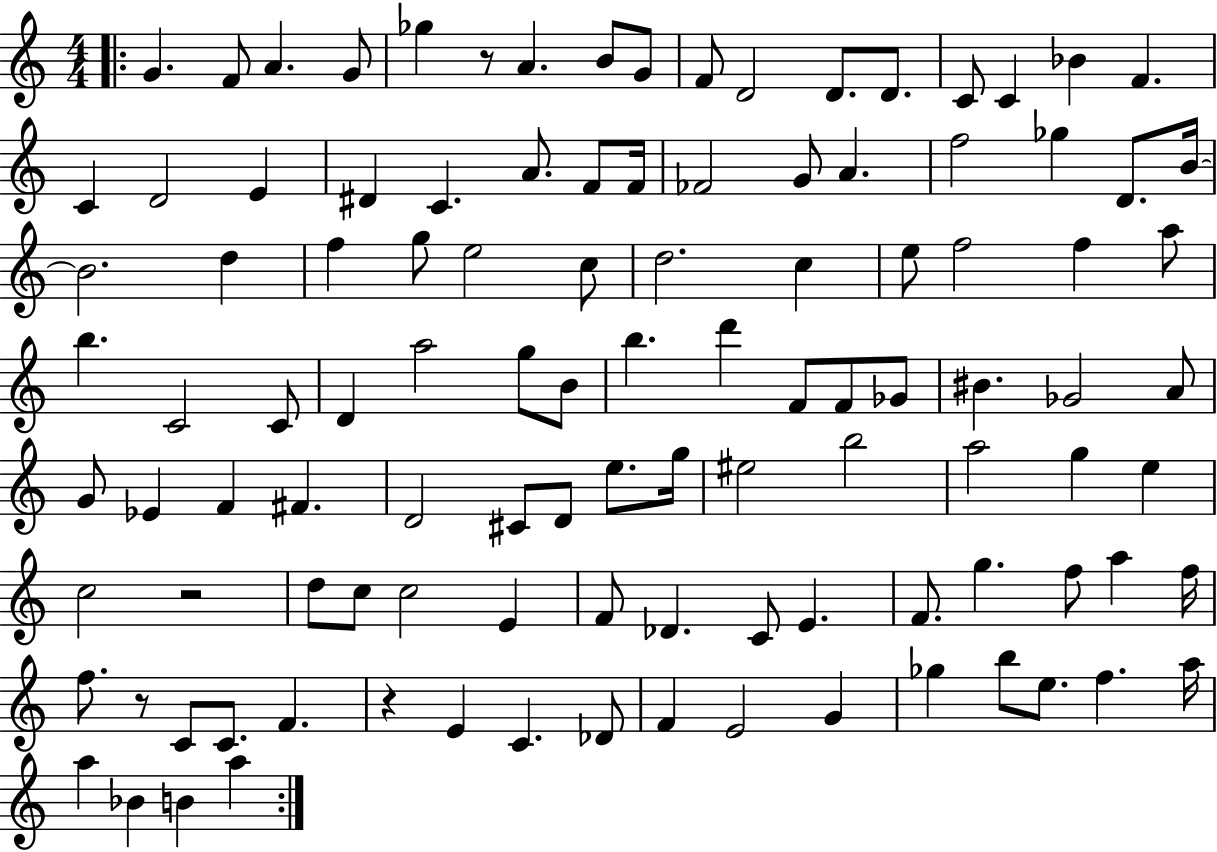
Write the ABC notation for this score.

X:1
T:
M:4/4
L:1/8
K:C
|: G3 F A3 G | _g2 z A3 B =G | F D4 D3/2 D3/2 | C C2 _B2 F3 |
C2 D4 E2 | ^D2 C3 A3/2 F F/2 | _F4 G A3 | f4 _g2 D3/2 B/2- |
B6 d2 | f2 g e4 c | d6 c2 | e f4 f2 a |
b3 C4 C | D2 a4 g B | b3 d'2 F F _G | ^B3 _G4 A |
G _E2 F2 ^F3 | D4 ^C D e3/2 g/2 | ^e4 b4 | a4 g2 e2 |
c4 z4 | d c c4 E2 | F _D3 C E3 | F3/2 g3 f a2 f/2 |
f3/2 z C C3/2 F3 | z2 E2 C3 _D | F2 E4 G2 | _g2 b e3/2 f3 a/2 |
a2 _B2 =B2 a2 :|